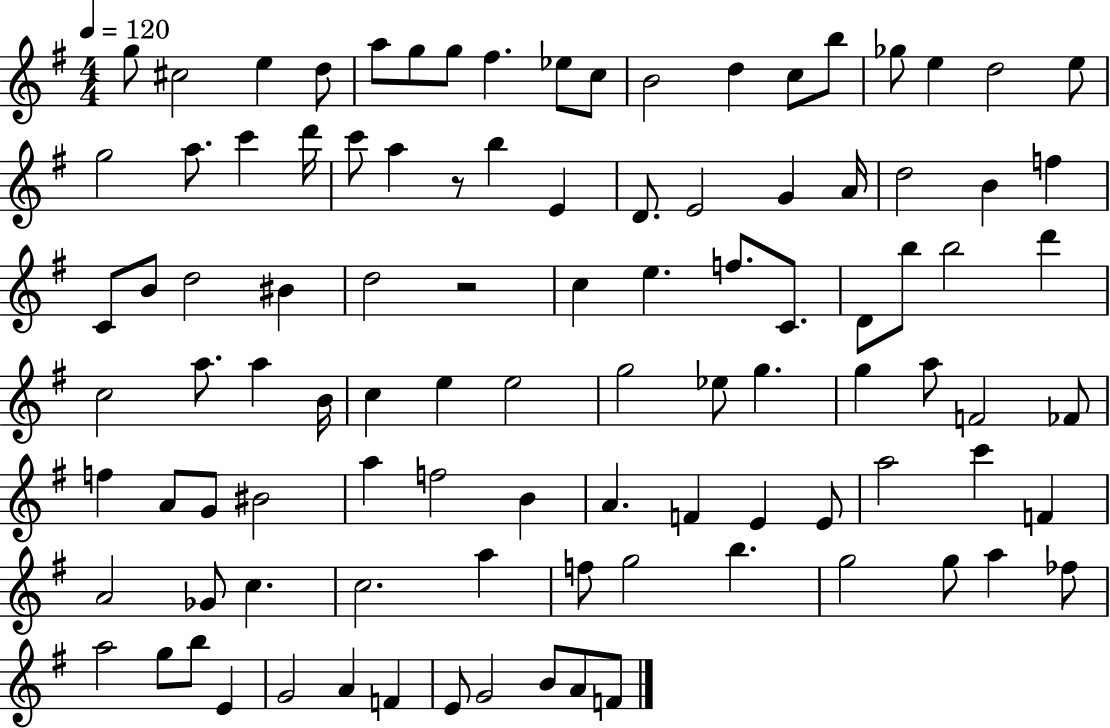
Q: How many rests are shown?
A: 2